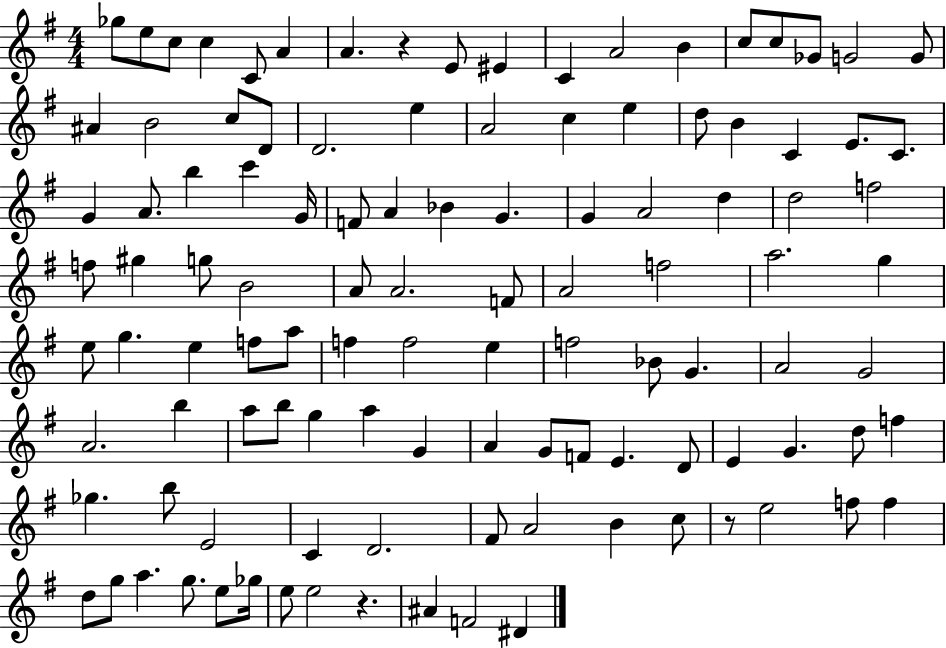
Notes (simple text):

Gb5/e E5/e C5/e C5/q C4/e A4/q A4/q. R/q E4/e E#4/q C4/q A4/h B4/q C5/e C5/e Gb4/e G4/h G4/e A#4/q B4/h C5/e D4/e D4/h. E5/q A4/h C5/q E5/q D5/e B4/q C4/q E4/e. C4/e. G4/q A4/e. B5/q C6/q G4/s F4/e A4/q Bb4/q G4/q. G4/q A4/h D5/q D5/h F5/h F5/e G#5/q G5/e B4/h A4/e A4/h. F4/e A4/h F5/h A5/h. G5/q E5/e G5/q. E5/q F5/e A5/e F5/q F5/h E5/q F5/h Bb4/e G4/q. A4/h G4/h A4/h. B5/q A5/e B5/e G5/q A5/q G4/q A4/q G4/e F4/e E4/q. D4/e E4/q G4/q. D5/e F5/q Gb5/q. B5/e E4/h C4/q D4/h. F#4/e A4/h B4/q C5/e R/e E5/h F5/e F5/q D5/e G5/e A5/q. G5/e. E5/e Gb5/s E5/e E5/h R/q. A#4/q F4/h D#4/q